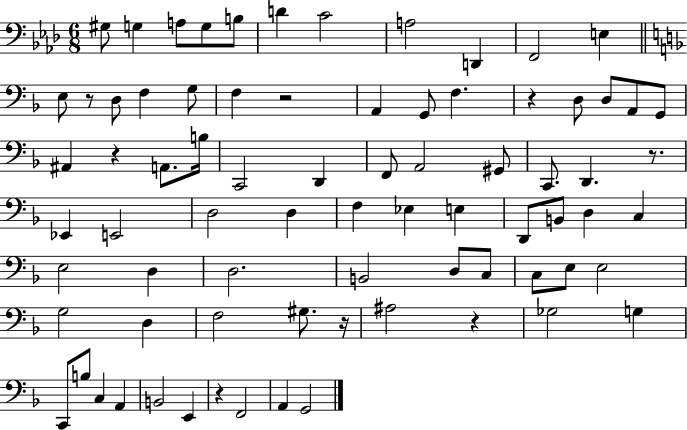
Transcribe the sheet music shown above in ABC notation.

X:1
T:
M:6/8
L:1/8
K:Ab clef=bass
^G, =G,2 =A, =G, =B, | =D2 C4 | =A,4 =D,,2 | F,,4 =E,2 ||
K:Dm clef=bass
E, z D, F,2 G, | F,2 z4 | A,,2 G,, F,3 | z2 D, D, A,, G,, |
^A,,2 z2 =A,,3/2 =B,/2 | C,,4 D,,2 | F,, A,,4 ^G,, | C,,3/2 D,,3 z3/2 |
_E,,2 =E,,4 | D,4 D,2 | F,2 _E,2 =E,2 | D,, =B,, D,2 C,2 |
E,4 D,2 | D,6 | =B,,4 D, C, | C, E, E,4 |
G,4 D,2 | F,4 ^G,3/2 z/2 | ^A,4 z2 | _G,4 =G,2 |
C,, =B, C,2 A,,2 | =B,,4 E,,2 | z2 F,,4 | A,,2 G,,4 |]